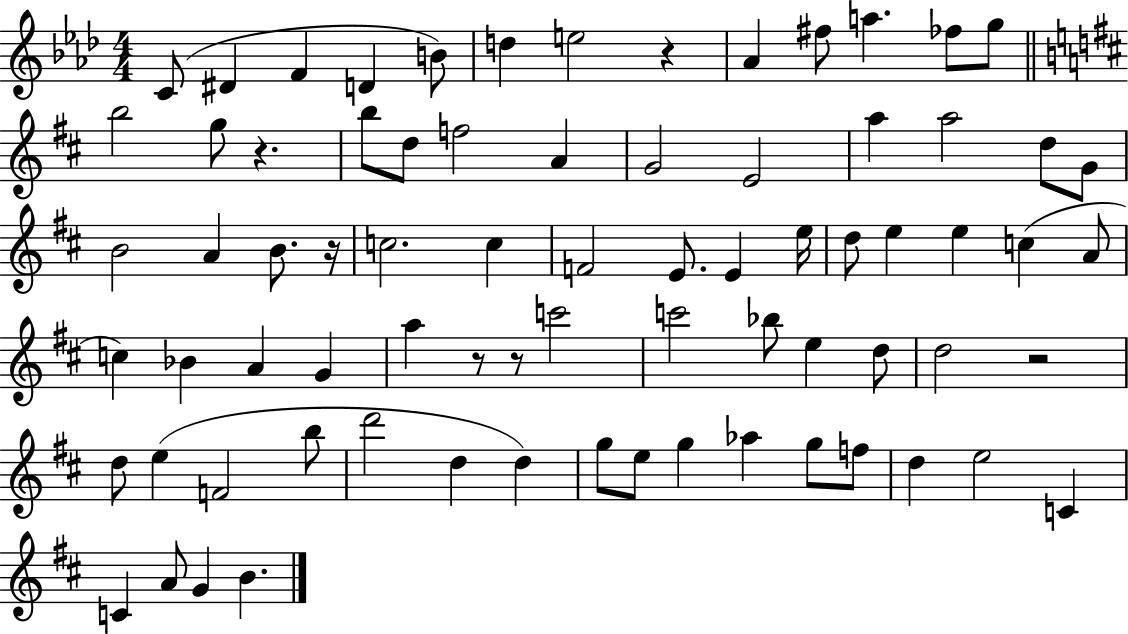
C4/e D#4/q F4/q D4/q B4/e D5/q E5/h R/q Ab4/q F#5/e A5/q. Fb5/e G5/e B5/h G5/e R/q. B5/e D5/e F5/h A4/q G4/h E4/h A5/q A5/h D5/e G4/e B4/h A4/q B4/e. R/s C5/h. C5/q F4/h E4/e. E4/q E5/s D5/e E5/q E5/q C5/q A4/e C5/q Bb4/q A4/q G4/q A5/q R/e R/e C6/h C6/h Bb5/e E5/q D5/e D5/h R/h D5/e E5/q F4/h B5/e D6/h D5/q D5/q G5/e E5/e G5/q Ab5/q G5/e F5/e D5/q E5/h C4/q C4/q A4/e G4/q B4/q.